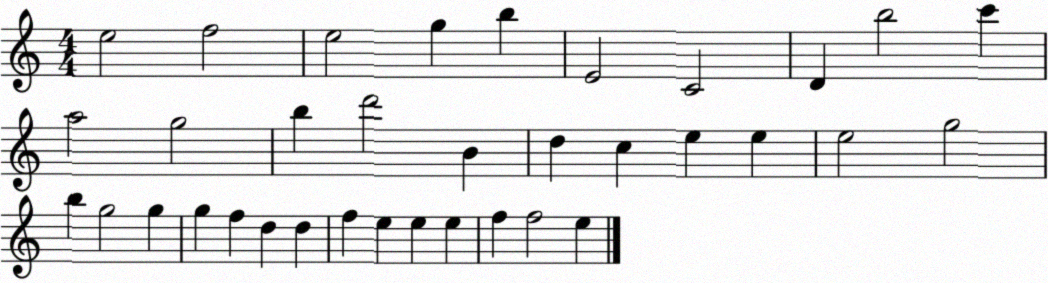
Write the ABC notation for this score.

X:1
T:
M:4/4
L:1/8
K:C
e4 f4 | e4 g2 b2 | E4 C4 | D2 b4 c'2 |
a4 g4 | b2 d'4 B2 | d2 c2 e2 e2 | e4 g4 |
b2 g4 g2 | g2 f2 d2 d2 | f2 e2 e2 e2 | f2 f4 e2 |]